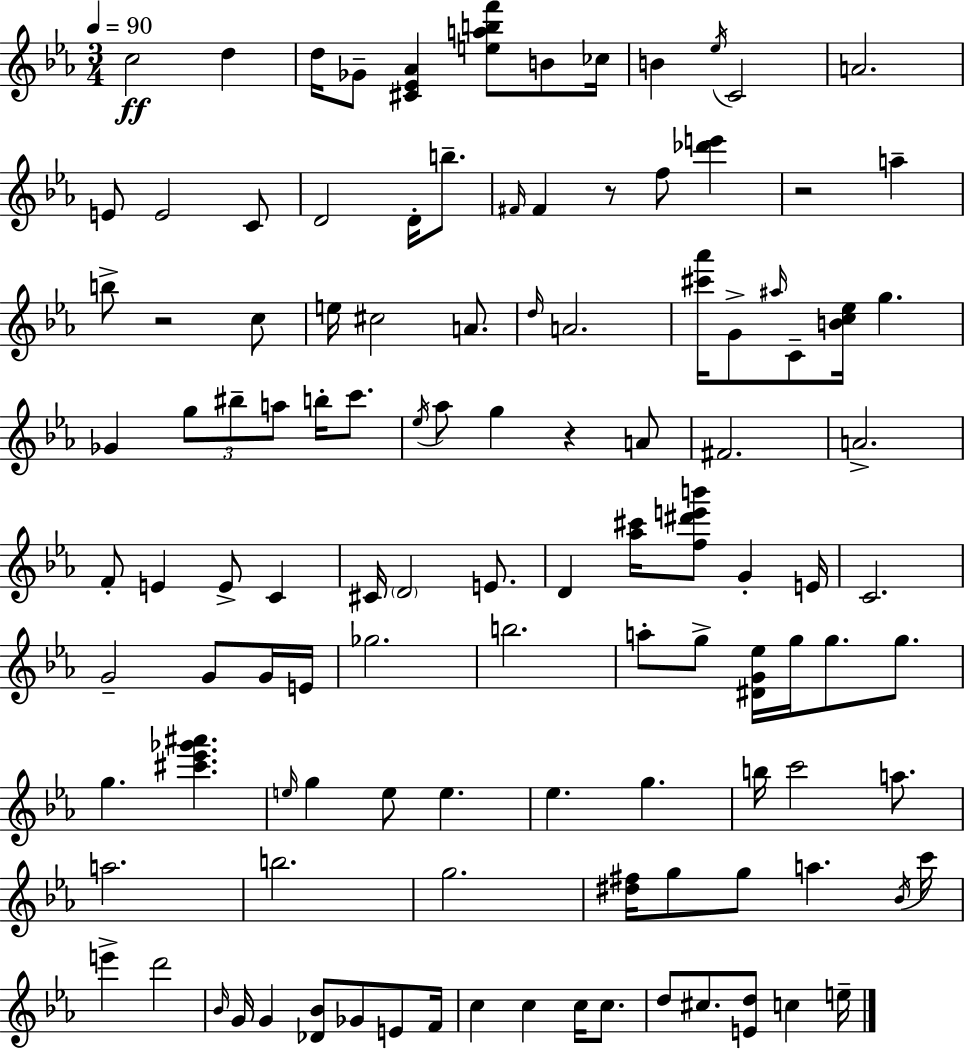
X:1
T:
M:3/4
L:1/8
Q:1/4=90
K:Eb
!ff!c4 d2 | d/2 !tenuto!_G [^CEA]2 [=e=a=bf'] =B _c/2 | =B2 {/e/2} C4 | =A6 |
=E =E4 C | D4 .D/2 !tenuto!=b3/2 | {^F/2} ^F2 z =f [_d'=e']2 | z4 !tenuto!=a2 |
!accent!=b z4 c | =e/2 ^c4 =A3/2 | {d/2} =A6 | [^c'a']/2 !accent!G {^a/2} !tenuto!=C [=B=ce]/2 g3 |
_G2 (3=g !tenuto!^b =a .=b/2 c'3/2 | {/e/2} a g2 z2 =A | ^F6 | !accent!=A6 |
.F =E2 !accent!=E C2 | ^C/2 D4 =E3/2 | D2 [a^c']/2 [f^d'=e'=b'] .G2 =E/2 | C6 |
!tenuto!G4 G G/2 =E/2 | _g6 | =b6 | .=a !accent!g [^DGe]/2 g/2 g3/2 g3/2 |
g3 [^c'e'_g'^a']3 | {=e/2} g2 =e =e3 | e3 g3 | =b/2 c'4 =a3/2 |
=a6 | =b6 | g6 | [^d^f]/2 g g =a3 {/B/2} c'/2 |
!accent!=e'2 d'4 | {B/2} G/2 G2 [_DB] _G =E F/2 | c2 c2 c/2 c3/2 | d ^c3/2 [=Ed] =c2 !tenuto!=e/2 |]